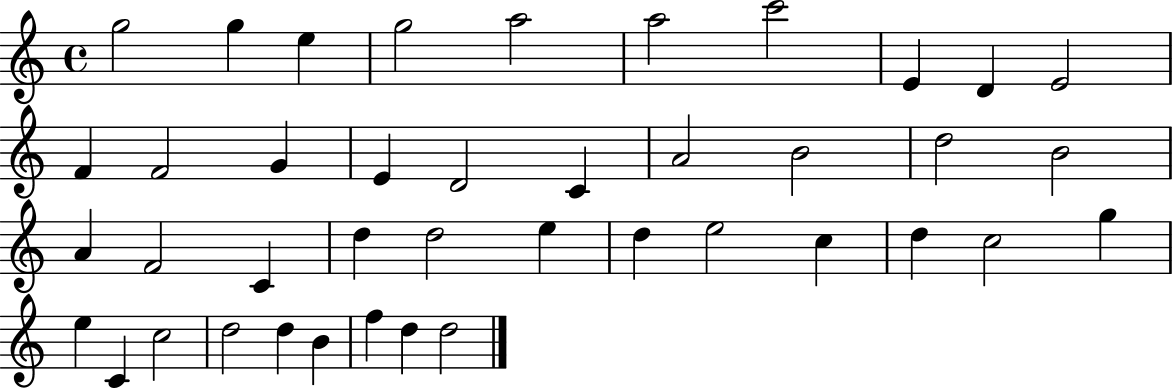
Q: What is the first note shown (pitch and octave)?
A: G5